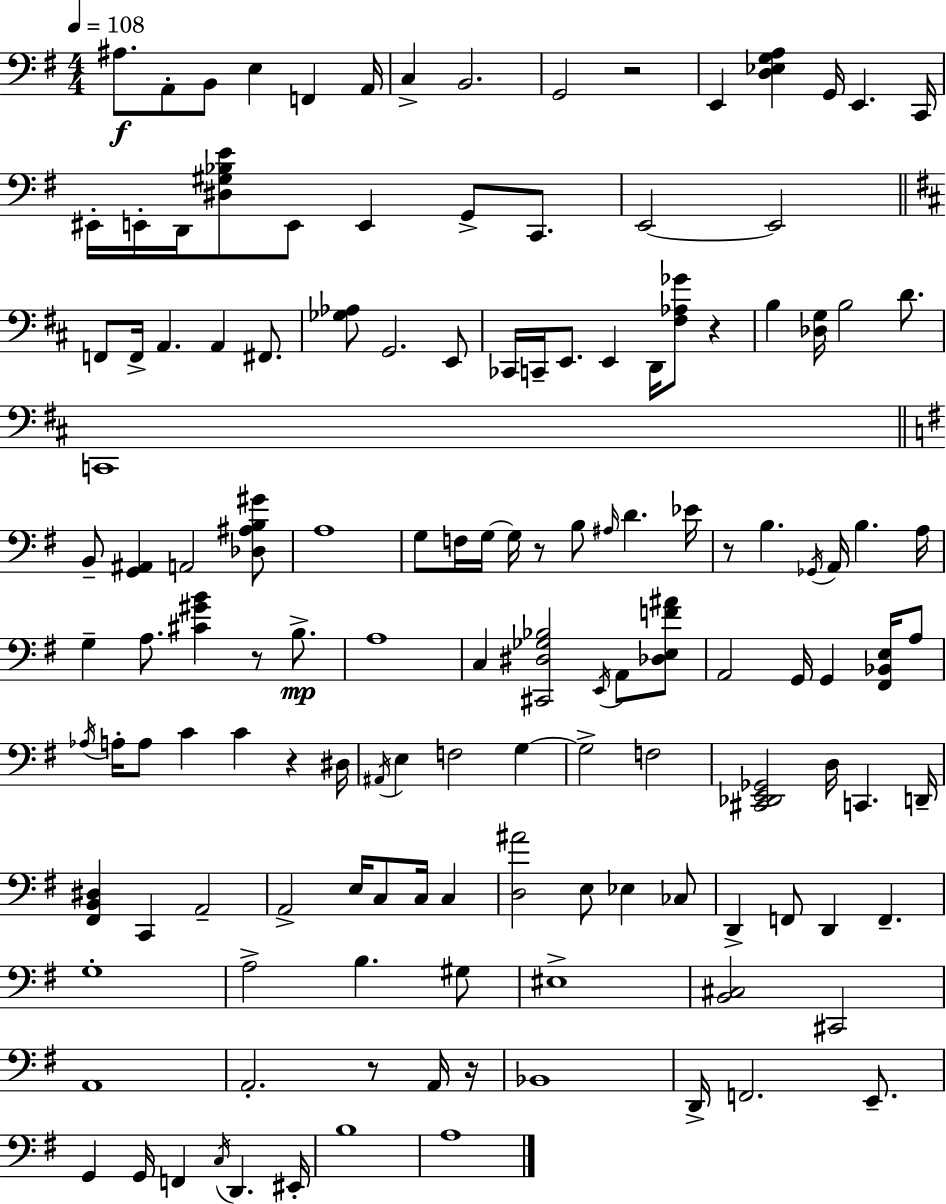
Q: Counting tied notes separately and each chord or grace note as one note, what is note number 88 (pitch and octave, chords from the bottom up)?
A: F3